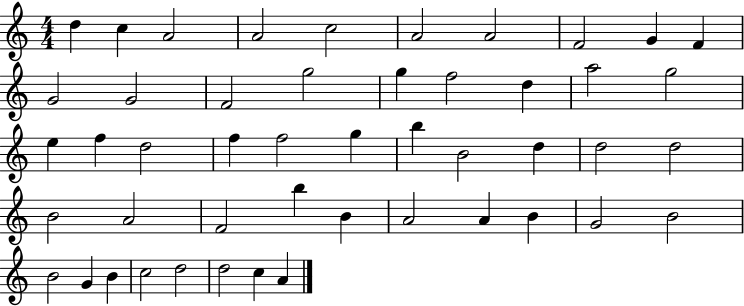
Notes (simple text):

D5/q C5/q A4/h A4/h C5/h A4/h A4/h F4/h G4/q F4/q G4/h G4/h F4/h G5/h G5/q F5/h D5/q A5/h G5/h E5/q F5/q D5/h F5/q F5/h G5/q B5/q B4/h D5/q D5/h D5/h B4/h A4/h F4/h B5/q B4/q A4/h A4/q B4/q G4/h B4/h B4/h G4/q B4/q C5/h D5/h D5/h C5/q A4/q